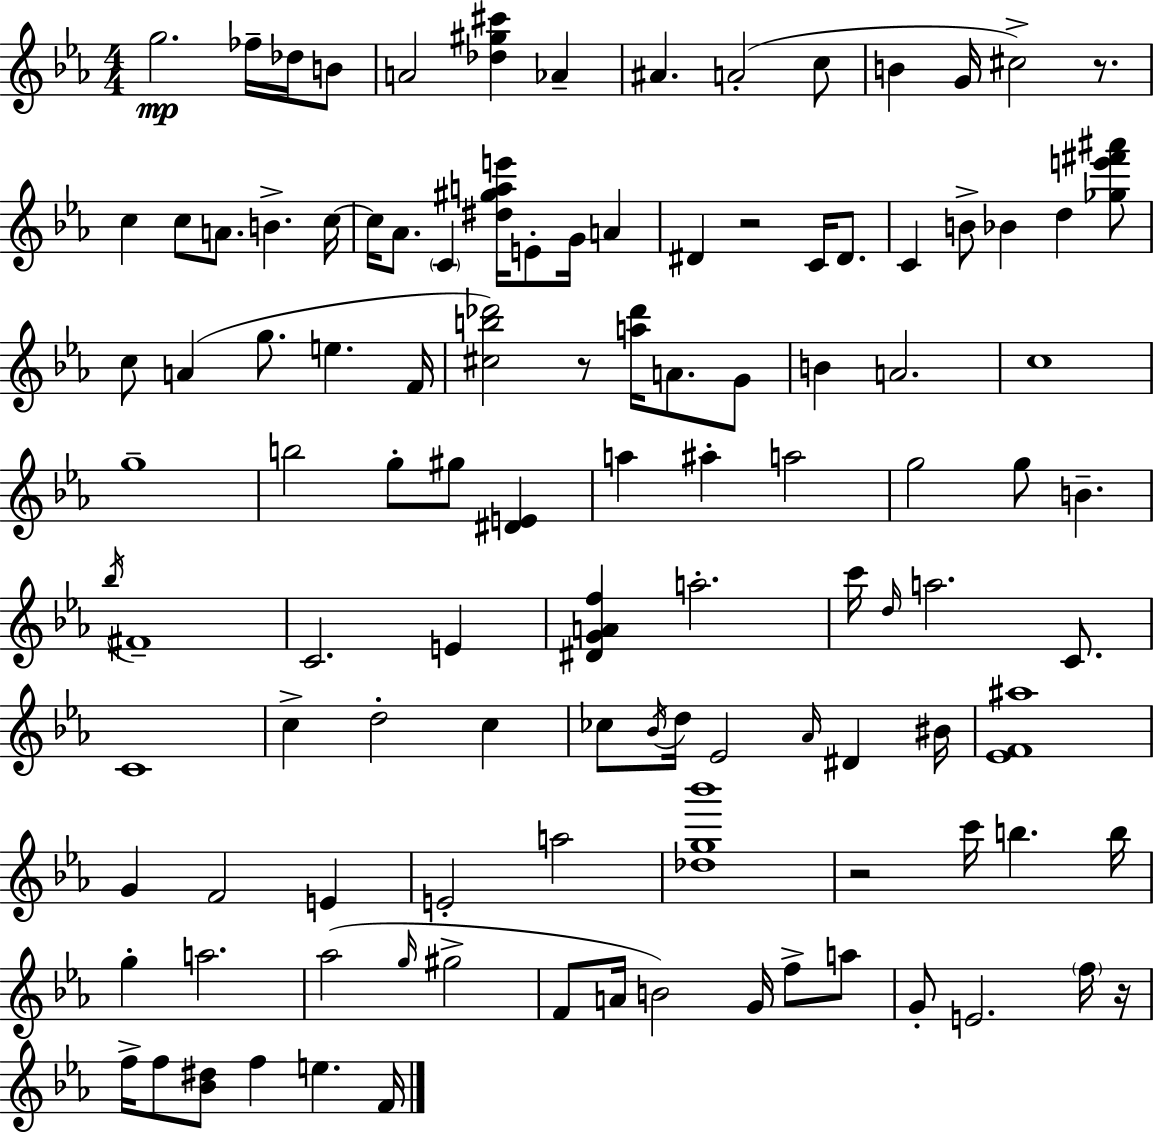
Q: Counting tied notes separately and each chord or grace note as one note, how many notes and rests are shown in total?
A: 112